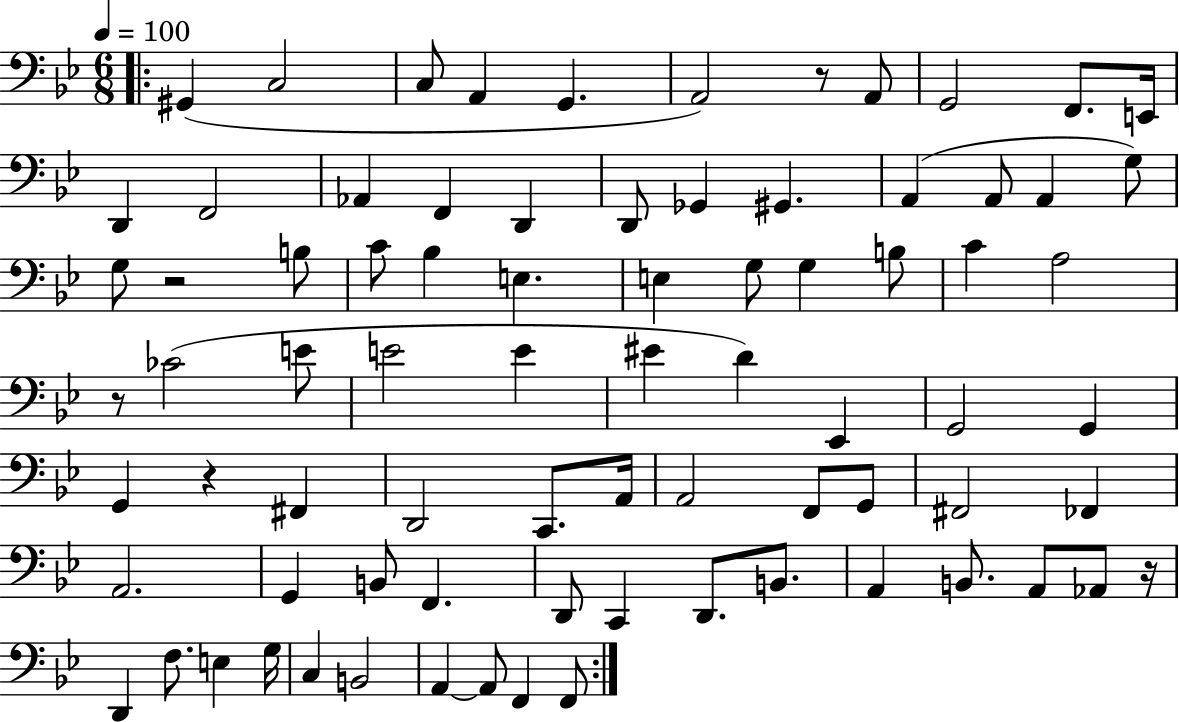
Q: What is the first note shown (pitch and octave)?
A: G#2